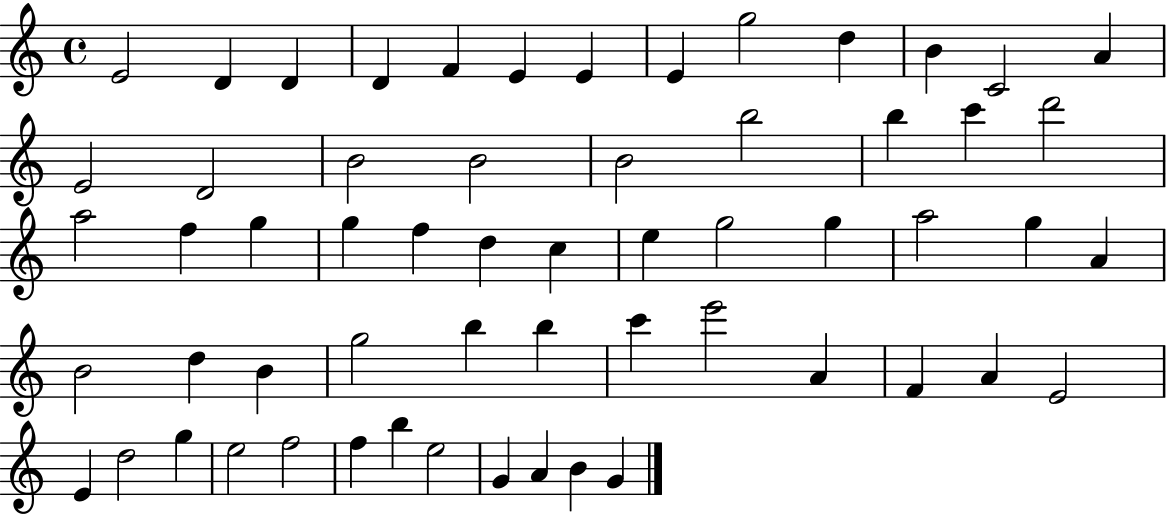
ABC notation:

X:1
T:
M:C
L:1/8
K:C
E4 D2 D2 | D2 F2 E2 E2 | E2 g4 d2 | B2 C4 A2 |
E4 D4 | B4 B4 | B4 b4 | b2 c'2 d'4 |
a4 f2 g2 | g2 f2 d2 c2 | e2 g4 g2 | a4 g2 A2 |
B4 d2 B2 | g4 b2 b2 | c'2 e'4 A2 | F2 A2 E4 |
E2 d4 g2 | e4 f4 | f2 b2 e4 | G2 A2 B2 G2 |]